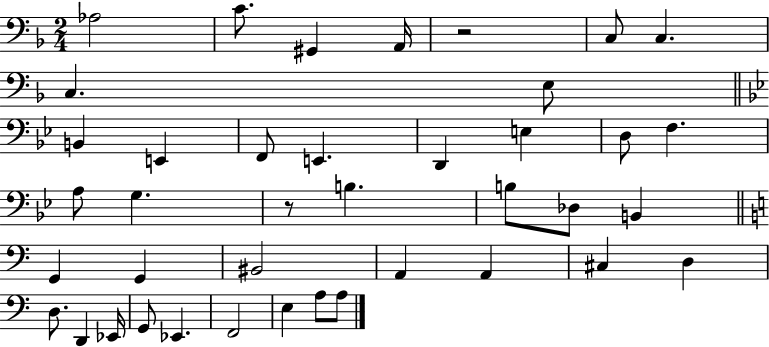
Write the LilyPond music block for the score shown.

{
  \clef bass
  \numericTimeSignature
  \time 2/4
  \key f \major
  aes2 | c'8. gis,4 a,16 | r2 | c8 c4. | \break c4. e8 | \bar "||" \break \key bes \major b,4 e,4 | f,8 e,4. | d,4 e4 | d8 f4. | \break a8 g4. | r8 b4. | b8 des8 b,4 | \bar "||" \break \key c \major g,4 g,4 | bis,2 | a,4 a,4 | cis4 d4 | \break d8. d,4 ees,16 | g,8 ees,4. | f,2 | e4 a8 a8 | \break \bar "|."
}